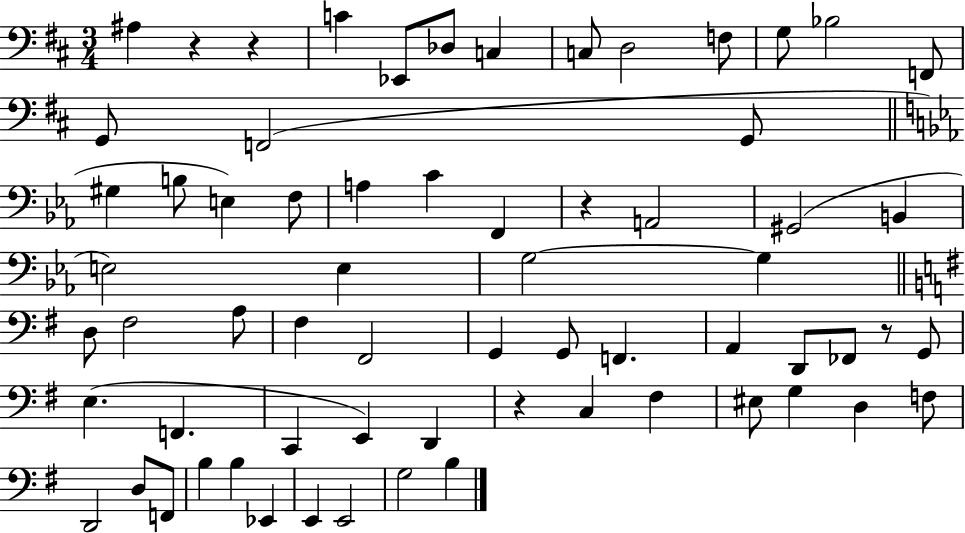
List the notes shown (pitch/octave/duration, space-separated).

A#3/q R/q R/q C4/q Eb2/e Db3/e C3/q C3/e D3/h F3/e G3/e Bb3/h F2/e G2/e F2/h G2/e G#3/q B3/e E3/q F3/e A3/q C4/q F2/q R/q A2/h G#2/h B2/q E3/h E3/q G3/h G3/q D3/e F#3/h A3/e F#3/q F#2/h G2/q G2/e F2/q. A2/q D2/e Fb2/e R/e G2/e E3/q. F2/q. C2/q E2/q D2/q R/q C3/q F#3/q E#3/e G3/q D3/q F3/e D2/h D3/e F2/e B3/q B3/q Eb2/q E2/q E2/h G3/h B3/q